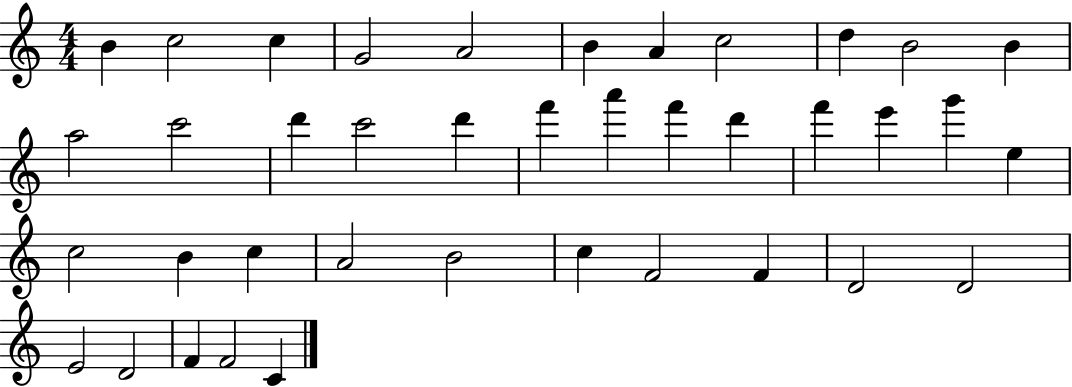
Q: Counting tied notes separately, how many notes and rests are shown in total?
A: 39